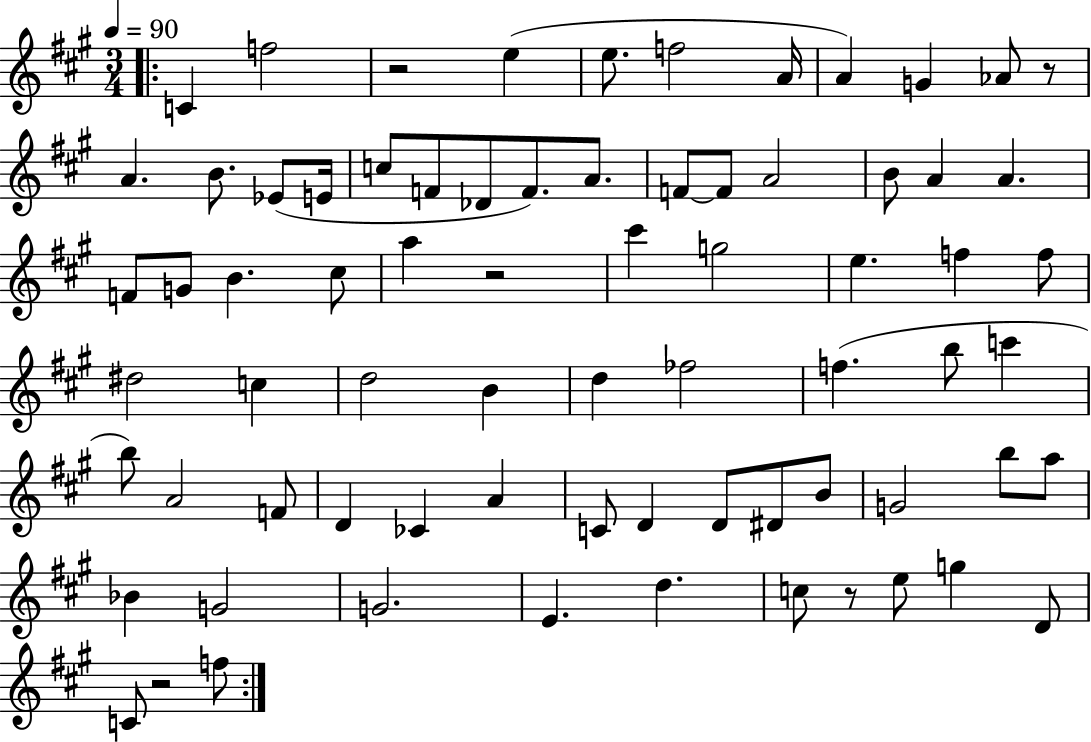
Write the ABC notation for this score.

X:1
T:
M:3/4
L:1/8
Q:1/4=90
K:A
|: =C2 =f4 | z4 (e2 | e3/2 =f4 A/2 | A2) =G2 _A z |
A3 B3/2 (_E =E/2 | =c =F _D =F3/2) A3/2 | =F- =F A4 | B A2 A3 |
=F =G B3 c | a2 z4 | c'2 =g4 | e3 =f2 =f |
^d4 =c2 | d4 B2 | d2 _f4 | (=f3 b =c'2 |
b) A4 =F | D2 _C2 A2 | =C D2 D ^D B | =G4 b a |
_B2 =G4 | =G6 | E3 d3 | =c z e =g2 D |
=C z4 =f :|